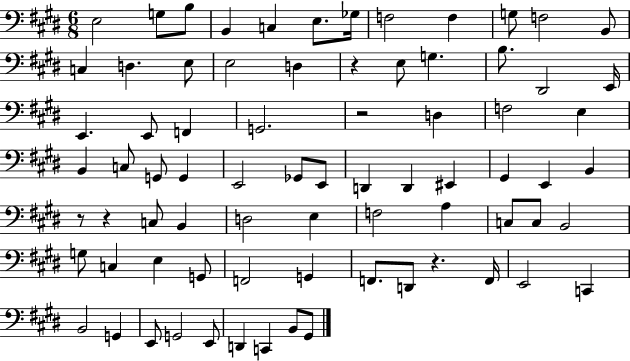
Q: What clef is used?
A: bass